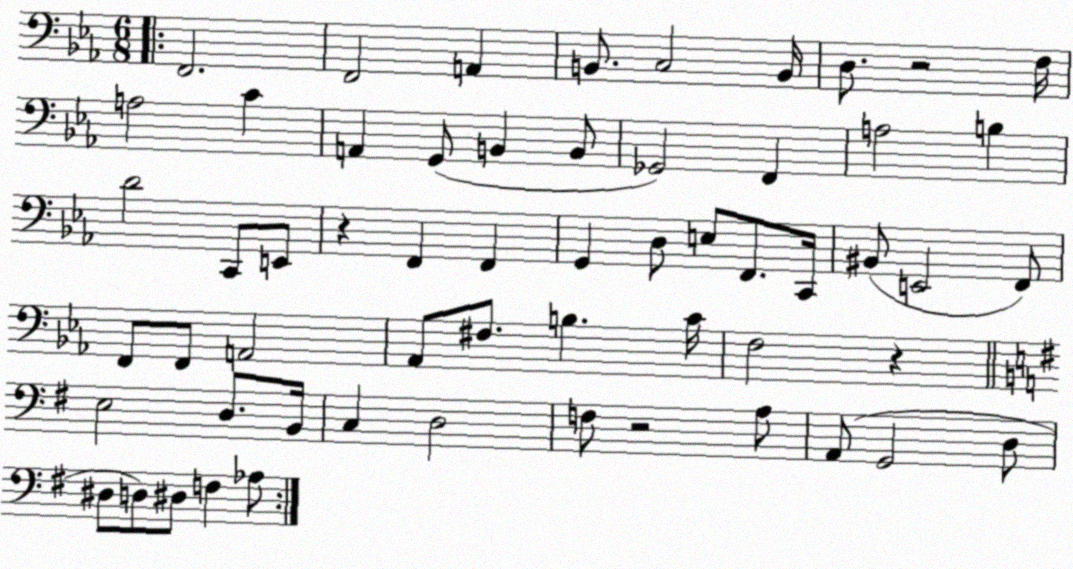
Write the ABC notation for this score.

X:1
T:
M:6/8
L:1/8
K:Eb clef=bass
|: F,,6 | F,,4 =A,,2 | =B,,3/2 C,4 =B,,/2 | D,3/2 z4 F,/2 |
=A,4 C2 | =A,,2 (G,, =B,,2 =B,, | _G,,4) F,,2 | =A,4 =B,2 |
D4 C,, =E,, | z2 F,,2 F,,2 | G,,2 D, =E, F,,3/2 C,,/2 | (^B,, =E,,4 F,,) |
F,, F,, =A,,4 | A,, ^F,3/2 =B,3 C/2 | F,4 z2 ||
K:Em clef=bass
E,4 D,3/2 B,,/2 | C,2 D,4 | =F, z4 A, | (A,, G,,4 D, |
^D, =D,) ^D, =F,2 _A, :|